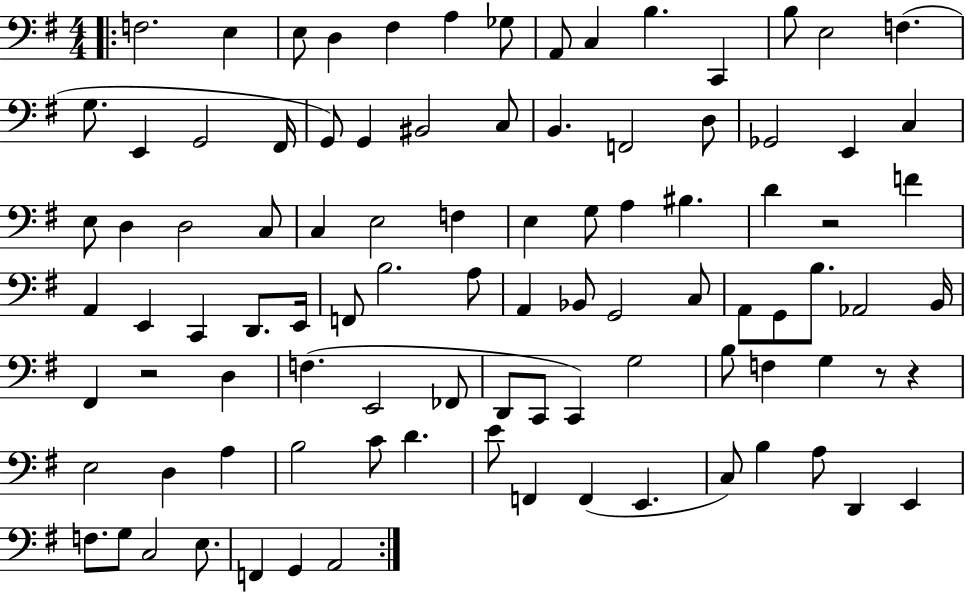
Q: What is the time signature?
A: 4/4